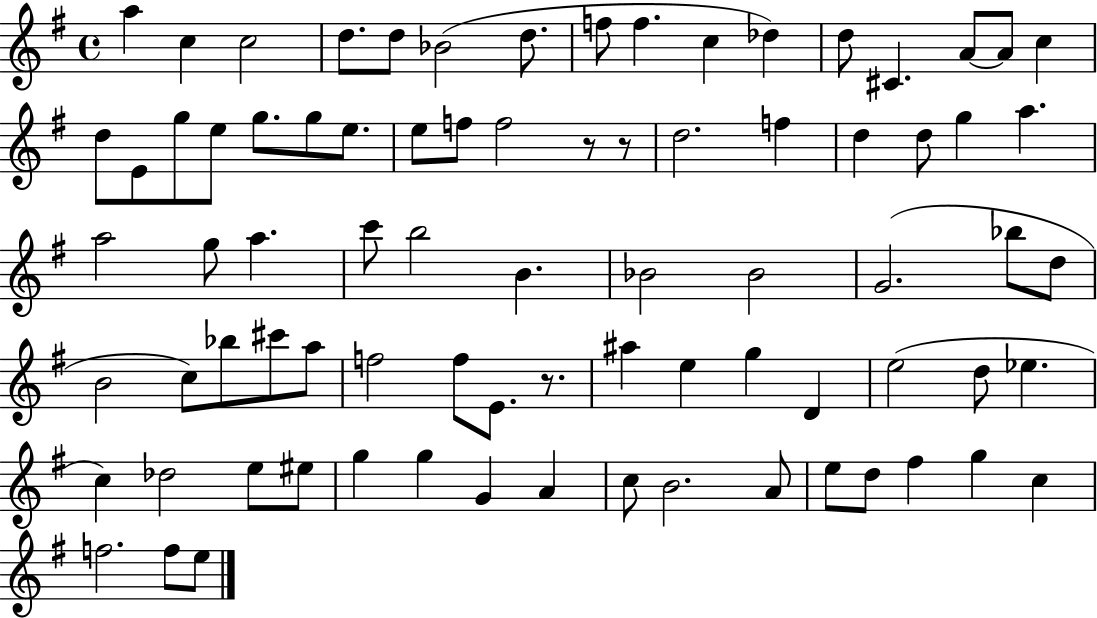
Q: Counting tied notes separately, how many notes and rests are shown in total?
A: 80